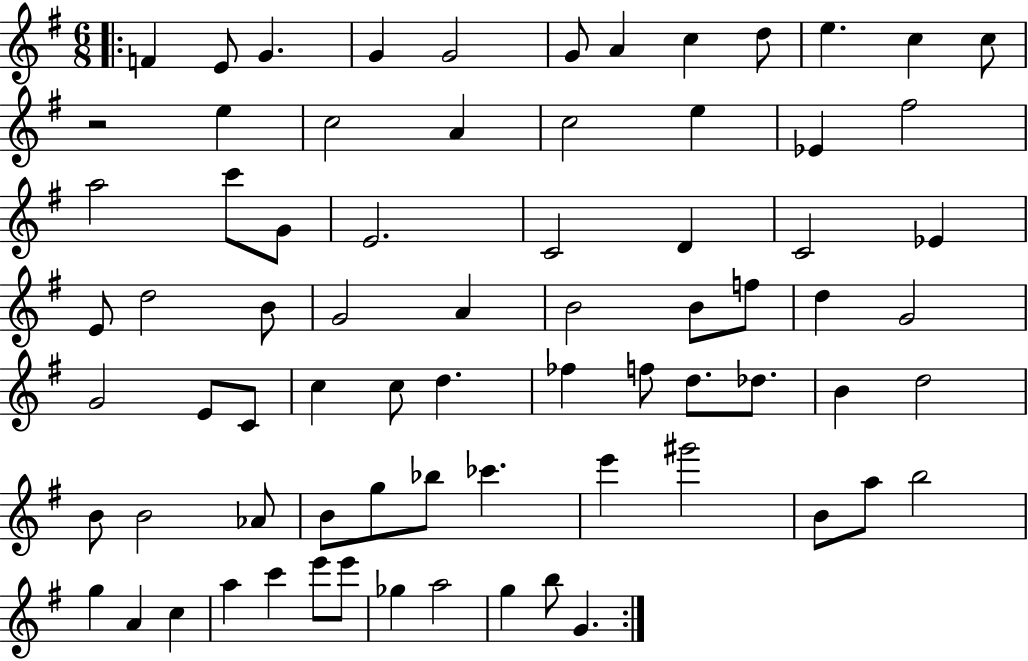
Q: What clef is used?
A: treble